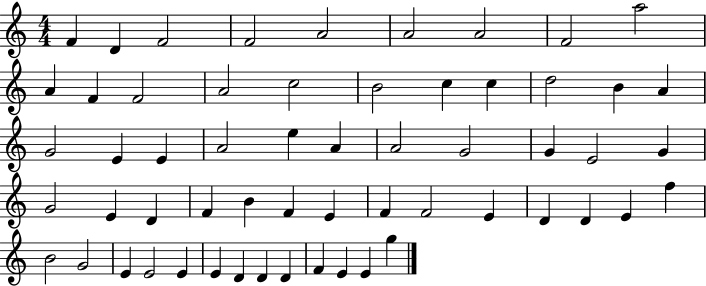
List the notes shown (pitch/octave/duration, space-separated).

F4/q D4/q F4/h F4/h A4/h A4/h A4/h F4/h A5/h A4/q F4/q F4/h A4/h C5/h B4/h C5/q C5/q D5/h B4/q A4/q G4/h E4/q E4/q A4/h E5/q A4/q A4/h G4/h G4/q E4/h G4/q G4/h E4/q D4/q F4/q B4/q F4/q E4/q F4/q F4/h E4/q D4/q D4/q E4/q F5/q B4/h G4/h E4/q E4/h E4/q E4/q D4/q D4/q D4/q F4/q E4/q E4/q G5/q